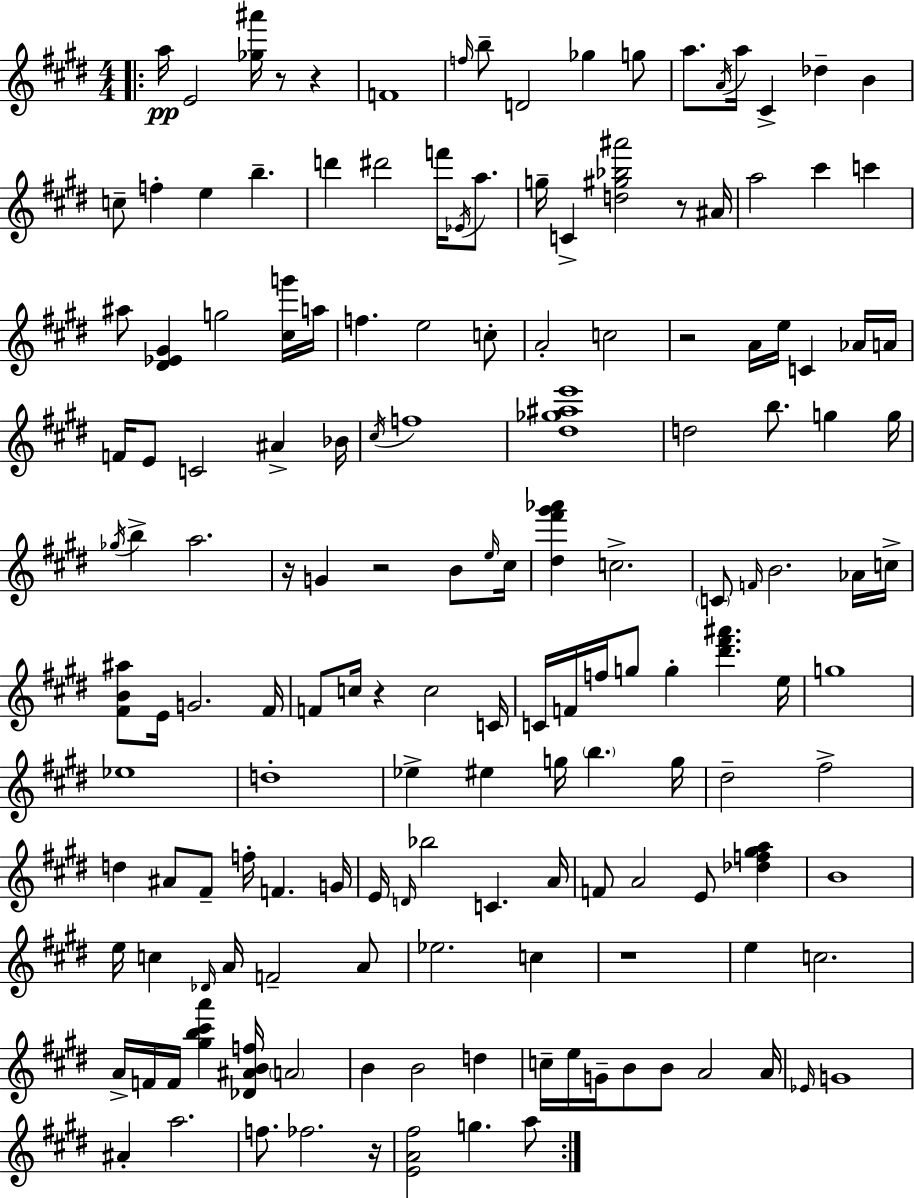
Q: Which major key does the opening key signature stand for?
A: E major